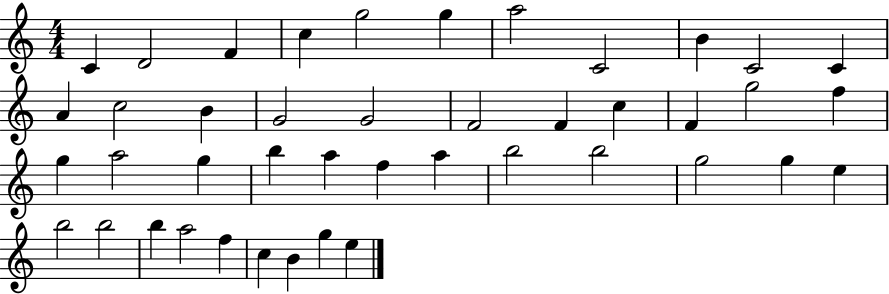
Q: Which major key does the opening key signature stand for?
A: C major